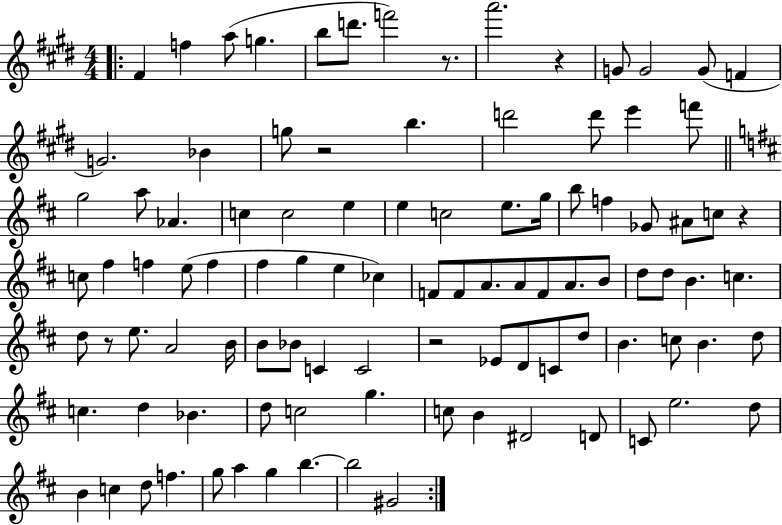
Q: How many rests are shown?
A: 6